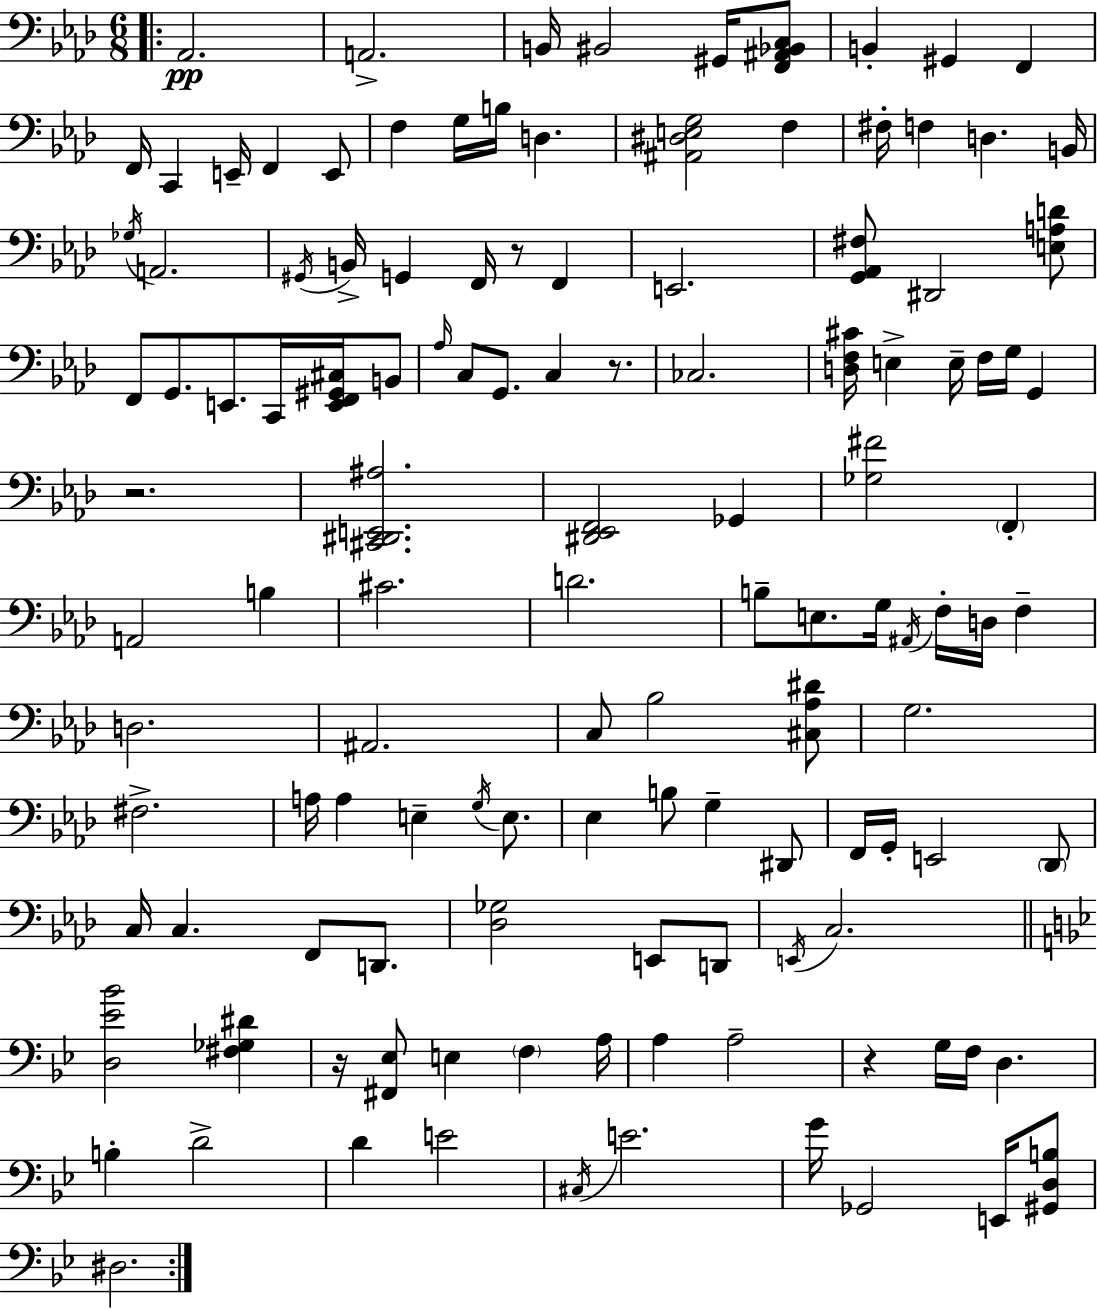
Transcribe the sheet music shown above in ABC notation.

X:1
T:
M:6/8
L:1/8
K:Ab clef=bass
|: !pp!A,,6 | !accent!=A,,6 | =B,,/2 ^B,,4 ^G,,/2 [F,,^A,,_B,,C,] | .=B,,2 ^G,,2 F,,2 |
F,,/2 C,,2 !tenuto!=E,,/2 F,,2 =E,, | F,2 G,/2 =B,/2 =D,3 | [^A,,^D,=E,G,]4 F,2 | .^F,/2 =F,2 =D,3 =B,,/2 |
{/_G,/2} =A,,6 | {/^G,,/2} !accent!=B,,/2 =G,,2 F,,/2 z F,,2 | =E,,6 | [G,,A,,^F,] ^D,,4 [=E,=A,=D] |
F,, G,,3/2 =E,,3/2 C,,/2 [=E,,F,,^G,,^C,]/2 =B,, | {A,/2} C, G,,3/2 C,2 z3/2 | _C,6 | [=D,F,^C]/2 !accent!=E,2 !tenuto!=E,/2 F,/2 G,/2 G,,2 |
z6 | [^C,,^D,,=E,,^A,]6 | [^D,,E,,F,,]4 _G,,2 | [_G,^F]4 .=F,,2 |
=A,,4 =B,2 | ^C6 | =D6 | !tenuto!=B, =E,3/2 G,/2 {/^A,,/2} .F,/2 =D,/2 !tenuto!F,2 |
=D,6 | ^A,,6 | C, B,4 [^C,A,^D] | G,6 |
!accent!^F,6 | =A,/2 =A,2 !tenuto!=E,2 {/G,/2} =E,3/2 | E,2 =B, !tenuto!G,2 ^D,, | F,,/2 .G,,/2 =E,,4 D,, |
C,/2 C,3 F,, =D,,3/2 | [D,_G,]4 =E,, =D,, | {/=E,,/2} C,6 ||
K:Bb clef=bass
[D,EB]4 [^F,_G,^D]2 | z/2 [^F,,E,] =E,2 =F,2 A,/2 | A,2 !tenuto!A,4 | z2 G,/2 F,/2 D,3 |
.=B,2 !accent!D4 | D2 =E4 | {/^C,/2} =E6 | G/2 _G,,4 =E,,/2 [^G,,D,=B,] |
^D,6 :|